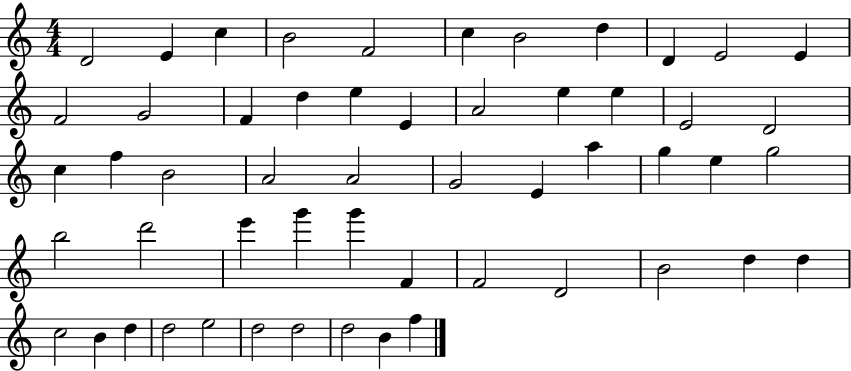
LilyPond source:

{
  \clef treble
  \numericTimeSignature
  \time 4/4
  \key c \major
  d'2 e'4 c''4 | b'2 f'2 | c''4 b'2 d''4 | d'4 e'2 e'4 | \break f'2 g'2 | f'4 d''4 e''4 e'4 | a'2 e''4 e''4 | e'2 d'2 | \break c''4 f''4 b'2 | a'2 a'2 | g'2 e'4 a''4 | g''4 e''4 g''2 | \break b''2 d'''2 | e'''4 g'''4 g'''4 f'4 | f'2 d'2 | b'2 d''4 d''4 | \break c''2 b'4 d''4 | d''2 e''2 | d''2 d''2 | d''2 b'4 f''4 | \break \bar "|."
}